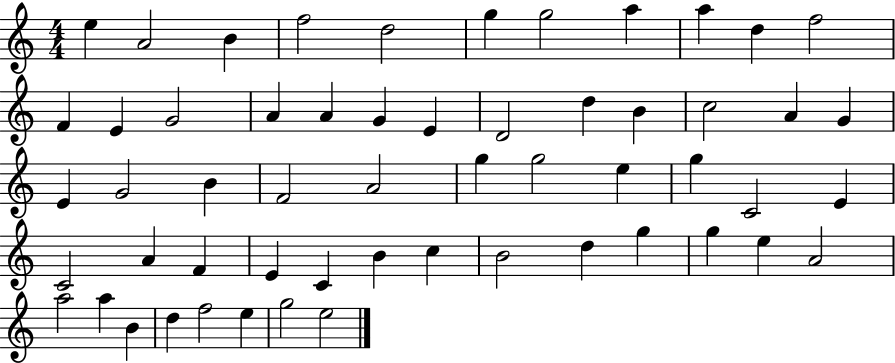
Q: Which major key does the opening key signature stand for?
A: C major